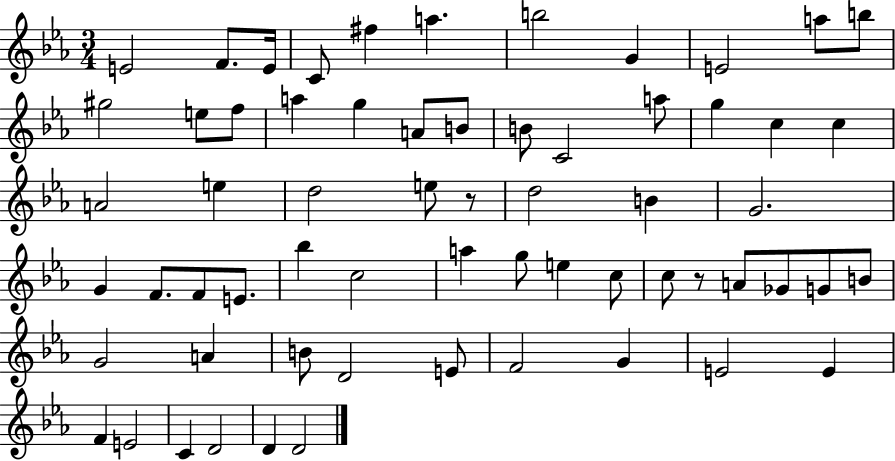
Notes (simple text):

E4/h F4/e. E4/s C4/e F#5/q A5/q. B5/h G4/q E4/h A5/e B5/e G#5/h E5/e F5/e A5/q G5/q A4/e B4/e B4/e C4/h A5/e G5/q C5/q C5/q A4/h E5/q D5/h E5/e R/e D5/h B4/q G4/h. G4/q F4/e. F4/e E4/e. Bb5/q C5/h A5/q G5/e E5/q C5/e C5/e R/e A4/e Gb4/e G4/e B4/e G4/h A4/q B4/e D4/h E4/e F4/h G4/q E4/h E4/q F4/q E4/h C4/q D4/h D4/q D4/h